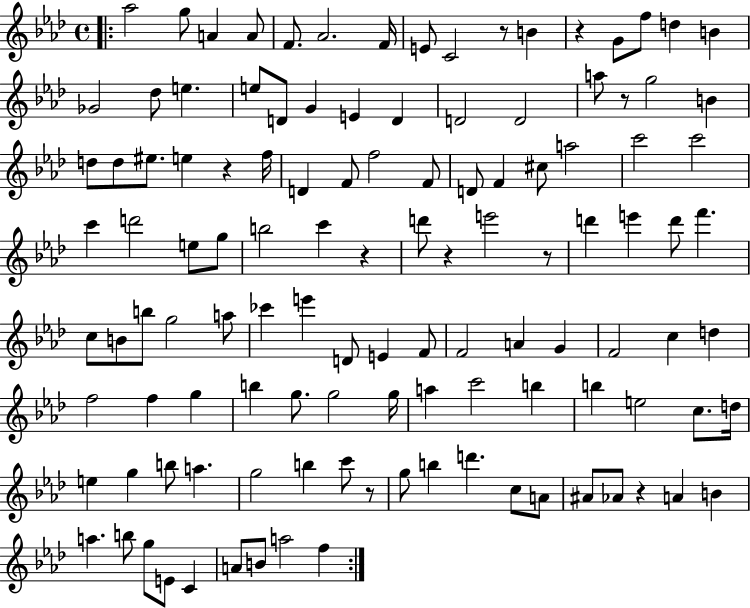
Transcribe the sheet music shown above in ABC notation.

X:1
T:
M:C
L:1/8
K:Ab
|: a4 g =A2 =A | F3/2 A6 F/2 | =E C4 z =B2 | z2 G f =d2 =B2 |
_G4 d =e3 | =e =D G2 =E2 =D2 | =D4 =D4 | =a z g4 =B2 |
=d =d ^e3/2 =e2 z2 f/2 | =D2 F f4 F | =D F2 ^c =a4 | c'4 c'4 |
c'2 =d'4 =e g | =b4 c'2 z2 | =d' z2 =e'4 z | =d'2 =e'2 =d' f'3 |
c =B =b g4 =a | _c'2 =e'2 =D =E2 F | F4 =A2 G2 | F4 c2 =d2 |
f4 f2 g2 | =b2 g3/2 g4 g/2 | =a2 c'4 =b2 | =b2 =e4 c3/2 =d/2 |
=e2 g2 =b =a3 | g4 =b2 c' z | g =b2 =d'3 c =A | ^A _A z2 =A2 =B2 |
=a3 =b g =E C2 | =A =B =a4 f2 :|